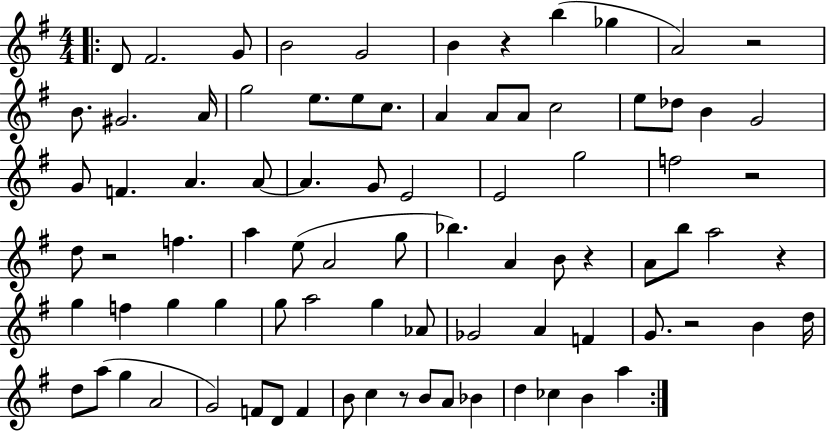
{
  \clef treble
  \numericTimeSignature
  \time 4/4
  \key g \major
  \repeat volta 2 { \bar ".|:" d'8 fis'2. g'8 | b'2 g'2 | b'4 r4 b''4( ges''4 | a'2) r2 | \break b'8. gis'2. a'16 | g''2 e''8. e''8 c''8. | a'4 a'8 a'8 c''2 | e''8 des''8 b'4 g'2 | \break g'8 f'4. a'4. a'8~ | a'4. g'8 e'2 | e'2 g''2 | f''2 r2 | \break d''8 r2 f''4. | a''4 e''8( a'2 g''8 | bes''4.) a'4 b'8 r4 | a'8 b''8 a''2 r4 | \break g''4 f''4 g''4 g''4 | g''8 a''2 g''4 aes'8 | ges'2 a'4 f'4 | g'8. r2 b'4 d''16 | \break d''8 a''8( g''4 a'2 | g'2) f'8 d'8 f'4 | b'8 c''4 r8 b'8 a'8 bes'4 | d''4 ces''4 b'4 a''4 | \break }
}